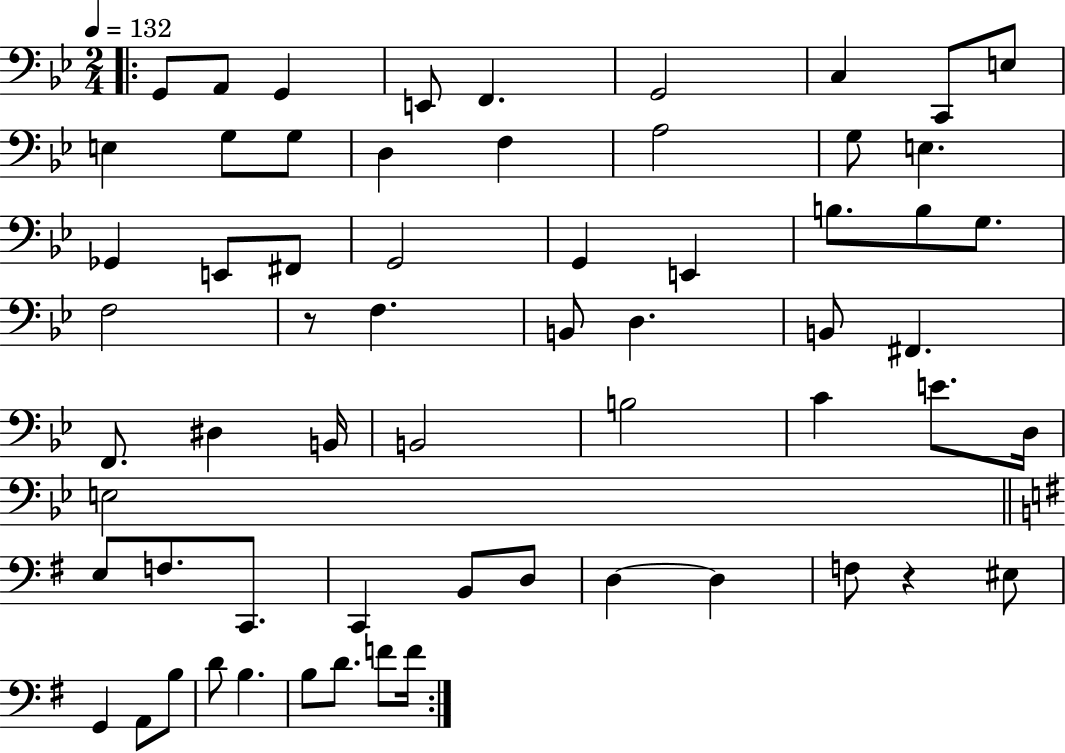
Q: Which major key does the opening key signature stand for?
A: Bb major